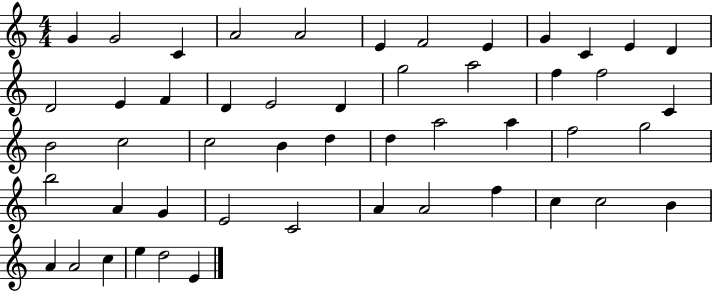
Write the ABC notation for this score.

X:1
T:
M:4/4
L:1/8
K:C
G2 G4 C2 | A4 A4 | E2 F4 E2 | G2 C2 E2 D2 |
D4 E2 F2 | D2 E4 D2 | g4 a4 | f2 f4 C2 |
B4 c4 | c4 B2 d2 | d2 a4 a2 | f4 g4 |
b4 A2 G2 | E4 C4 | A2 A4 f2 | c2 c4 B2 |
A2 A4 c2 | e2 d4 E2 |]